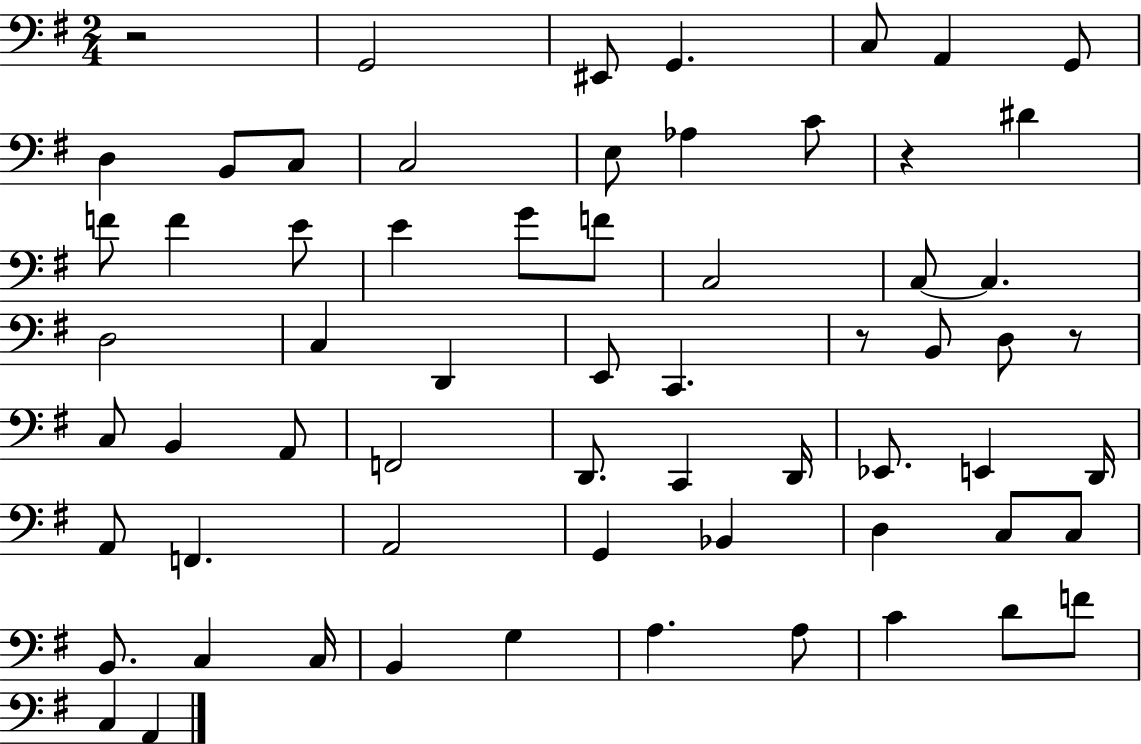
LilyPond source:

{
  \clef bass
  \numericTimeSignature
  \time 2/4
  \key g \major
  r2 | g,2 | eis,8 g,4. | c8 a,4 g,8 | \break d4 b,8 c8 | c2 | e8 aes4 c'8 | r4 dis'4 | \break f'8 f'4 e'8 | e'4 g'8 f'8 | c2 | c8~ c4. | \break d2 | c4 d,4 | e,8 c,4. | r8 b,8 d8 r8 | \break c8 b,4 a,8 | f,2 | d,8. c,4 d,16 | ees,8. e,4 d,16 | \break a,8 f,4. | a,2 | g,4 bes,4 | d4 c8 c8 | \break b,8. c4 c16 | b,4 g4 | a4. a8 | c'4 d'8 f'8 | \break c4 a,4 | \bar "|."
}